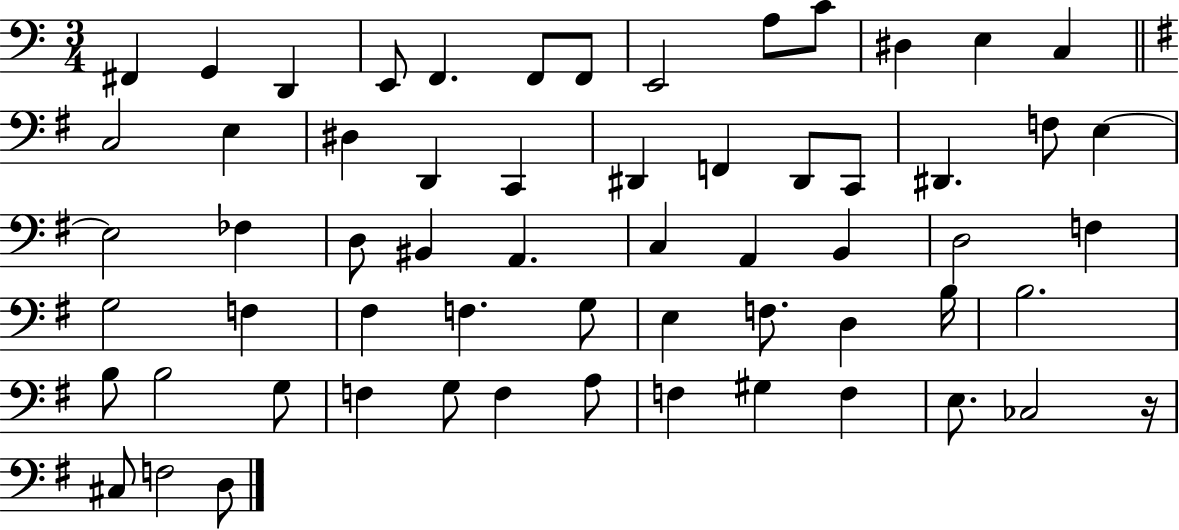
{
  \clef bass
  \numericTimeSignature
  \time 3/4
  \key c \major
  fis,4 g,4 d,4 | e,8 f,4. f,8 f,8 | e,2 a8 c'8 | dis4 e4 c4 | \break \bar "||" \break \key g \major c2 e4 | dis4 d,4 c,4 | dis,4 f,4 dis,8 c,8 | dis,4. f8 e4~ | \break e2 fes4 | d8 bis,4 a,4. | c4 a,4 b,4 | d2 f4 | \break g2 f4 | fis4 f4. g8 | e4 f8. d4 b16 | b2. | \break b8 b2 g8 | f4 g8 f4 a8 | f4 gis4 f4 | e8. ces2 r16 | \break cis8 f2 d8 | \bar "|."
}